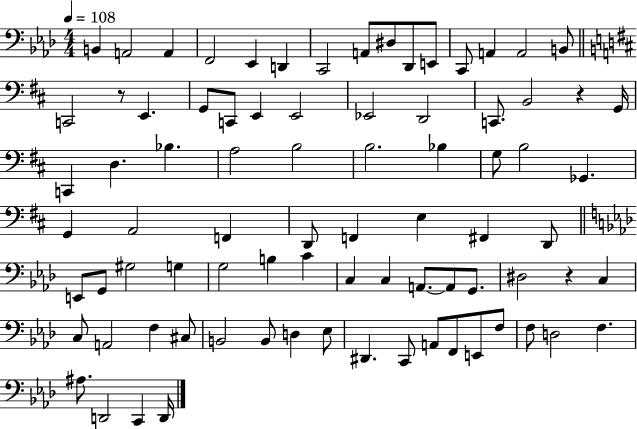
B2/q A2/h A2/q F2/h Eb2/q D2/q C2/h A2/e D#3/e Db2/e E2/e C2/e A2/q A2/h B2/e C2/h R/e E2/q. G2/e C2/e E2/q E2/h Eb2/h D2/h C2/e. B2/h R/q G2/s C2/q D3/q. Bb3/q. A3/h B3/h B3/h. Bb3/q G3/e B3/h Gb2/q. G2/q A2/h F2/q D2/e F2/q E3/q F#2/q D2/e E2/e G2/e G#3/h G3/q G3/h B3/q C4/q C3/q C3/q A2/e. A2/e G2/e. D#3/h R/q C3/q C3/e A2/h F3/q C#3/e B2/h B2/e D3/q Eb3/e D#2/q. C2/e A2/e F2/e E2/e F3/e F3/e D3/h F3/q. A#3/e. D2/h C2/q D2/s